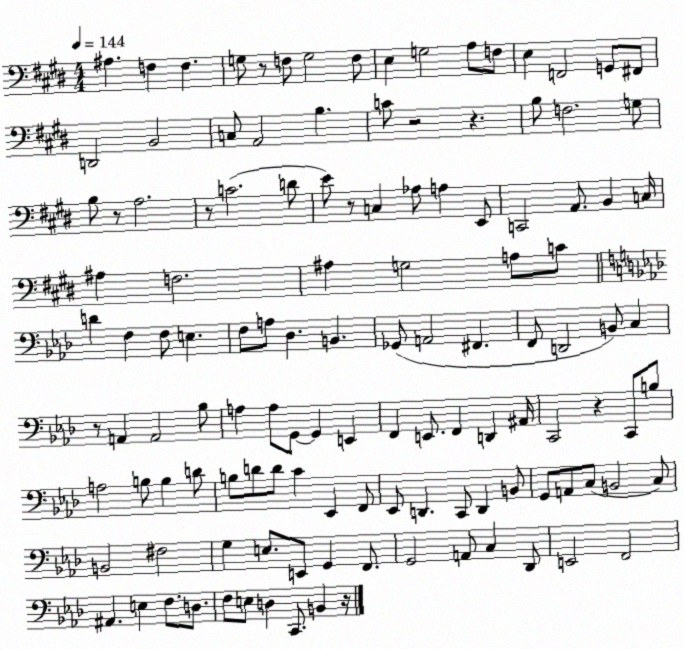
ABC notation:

X:1
T:
M:4/4
L:1/8
Q:1/4=144
K:E clef=bass
^A,3 =F,2 =F,3 | =G, z =F, =G,4 =F, | E,2 =G,4 A, =F, | E,2 =F,,4 =G,, ^F,, |
=D,,4 B,,4 | =C, A,,4 B,3 | =C z4 z3 | B, =F,6 =G, |
B, z A,6 | z (=C6 =D | E) z =C,2 _A, =A,2 E,, | =C,,4 A,,3/2 B,,2 =C,/2 |
^A,2 =F,6 | ^A,2 =G,4 =A, =C ||
K:Ab clef=bass
=D2 F,2 F, =E,3 | F, =A, D,3 =B,,3 | (_G,, =A,,4 ^F,,3 | F,, =D,,4 =B,,) C,2 |
z =A,,2 =A,,4 B, | =A,2 =A, G,,- G,,2 =E,,2 | F,,2 =E,,3/2 F,,2 =D,,2 ^A,,/2 | C,,4 z2 C,, =B, |
=A,4 =B, =B,2 =D | =B, =D =D C2 E,,2 F,, | E,, =D,,3 C,, =D,,2 =B,, | G,, =A,, (C, =B,,4 C,) |
=B,,4 ^F,4 | G,2 =E,3/2 =E,, G,,2 F,,3/2 | G,,4 =A,, C,2 D,, | =E,,4 F,,4 |
^A,,3 =E,2 F,3/2 =D,3/2 | F, =E, =D,2 C,,3/2 =B,,2 z/2 |]